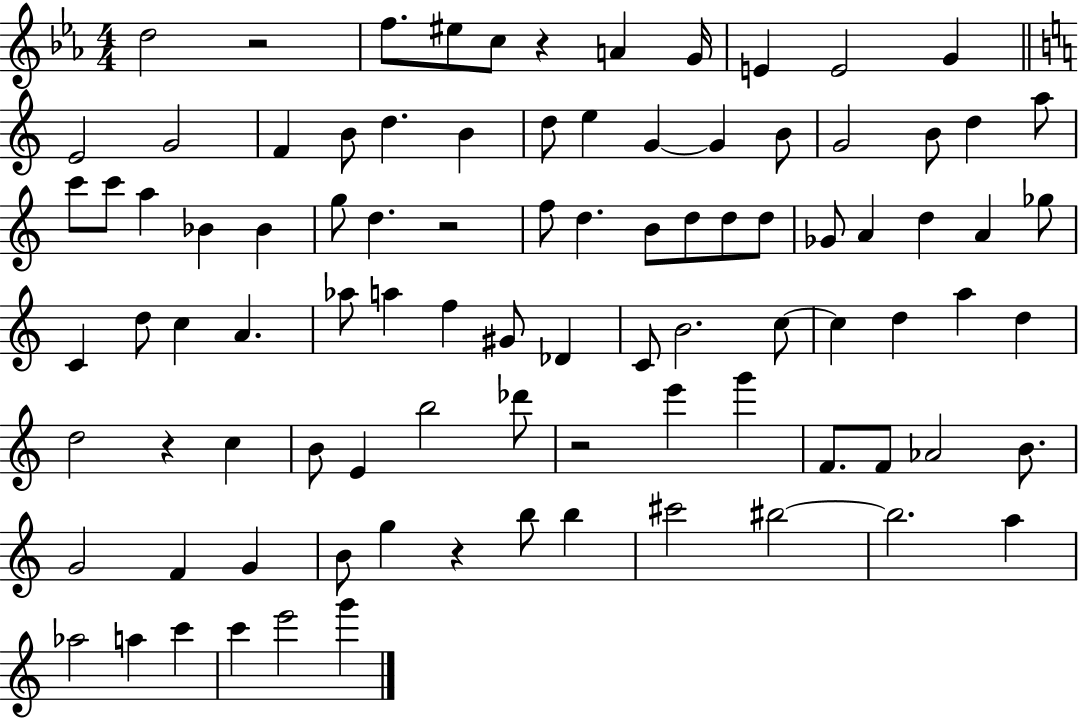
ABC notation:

X:1
T:
M:4/4
L:1/8
K:Eb
d4 z4 | f3/2 ^e c z2 =A2 G/2 | =E2 =E4 G2 ||
K:C
E4 G4 | F2 B d3 B2 | d e2 G2- G2 B | G4 B d2 a |
c' c' a2 _B2 _B2 | g d3 z4 | f d3 B d d d | _G A2 d2 A2 _g |
C2 d c2 A3 | _a =a2 f2 ^G _D2 | C B6 c- | c2 d2 a2 d2 |
d4 z2 c2 | B E2 b4 _d' | z4 e'2 g'2 | F3/2 F _A4 B3/2 |
G4 F2 G2 | B g2 z2 b b2 | ^c'4 ^b4- | ^b6 a2 |
_a4 =a2 c'2 | c'2 e'4 g'2 |]